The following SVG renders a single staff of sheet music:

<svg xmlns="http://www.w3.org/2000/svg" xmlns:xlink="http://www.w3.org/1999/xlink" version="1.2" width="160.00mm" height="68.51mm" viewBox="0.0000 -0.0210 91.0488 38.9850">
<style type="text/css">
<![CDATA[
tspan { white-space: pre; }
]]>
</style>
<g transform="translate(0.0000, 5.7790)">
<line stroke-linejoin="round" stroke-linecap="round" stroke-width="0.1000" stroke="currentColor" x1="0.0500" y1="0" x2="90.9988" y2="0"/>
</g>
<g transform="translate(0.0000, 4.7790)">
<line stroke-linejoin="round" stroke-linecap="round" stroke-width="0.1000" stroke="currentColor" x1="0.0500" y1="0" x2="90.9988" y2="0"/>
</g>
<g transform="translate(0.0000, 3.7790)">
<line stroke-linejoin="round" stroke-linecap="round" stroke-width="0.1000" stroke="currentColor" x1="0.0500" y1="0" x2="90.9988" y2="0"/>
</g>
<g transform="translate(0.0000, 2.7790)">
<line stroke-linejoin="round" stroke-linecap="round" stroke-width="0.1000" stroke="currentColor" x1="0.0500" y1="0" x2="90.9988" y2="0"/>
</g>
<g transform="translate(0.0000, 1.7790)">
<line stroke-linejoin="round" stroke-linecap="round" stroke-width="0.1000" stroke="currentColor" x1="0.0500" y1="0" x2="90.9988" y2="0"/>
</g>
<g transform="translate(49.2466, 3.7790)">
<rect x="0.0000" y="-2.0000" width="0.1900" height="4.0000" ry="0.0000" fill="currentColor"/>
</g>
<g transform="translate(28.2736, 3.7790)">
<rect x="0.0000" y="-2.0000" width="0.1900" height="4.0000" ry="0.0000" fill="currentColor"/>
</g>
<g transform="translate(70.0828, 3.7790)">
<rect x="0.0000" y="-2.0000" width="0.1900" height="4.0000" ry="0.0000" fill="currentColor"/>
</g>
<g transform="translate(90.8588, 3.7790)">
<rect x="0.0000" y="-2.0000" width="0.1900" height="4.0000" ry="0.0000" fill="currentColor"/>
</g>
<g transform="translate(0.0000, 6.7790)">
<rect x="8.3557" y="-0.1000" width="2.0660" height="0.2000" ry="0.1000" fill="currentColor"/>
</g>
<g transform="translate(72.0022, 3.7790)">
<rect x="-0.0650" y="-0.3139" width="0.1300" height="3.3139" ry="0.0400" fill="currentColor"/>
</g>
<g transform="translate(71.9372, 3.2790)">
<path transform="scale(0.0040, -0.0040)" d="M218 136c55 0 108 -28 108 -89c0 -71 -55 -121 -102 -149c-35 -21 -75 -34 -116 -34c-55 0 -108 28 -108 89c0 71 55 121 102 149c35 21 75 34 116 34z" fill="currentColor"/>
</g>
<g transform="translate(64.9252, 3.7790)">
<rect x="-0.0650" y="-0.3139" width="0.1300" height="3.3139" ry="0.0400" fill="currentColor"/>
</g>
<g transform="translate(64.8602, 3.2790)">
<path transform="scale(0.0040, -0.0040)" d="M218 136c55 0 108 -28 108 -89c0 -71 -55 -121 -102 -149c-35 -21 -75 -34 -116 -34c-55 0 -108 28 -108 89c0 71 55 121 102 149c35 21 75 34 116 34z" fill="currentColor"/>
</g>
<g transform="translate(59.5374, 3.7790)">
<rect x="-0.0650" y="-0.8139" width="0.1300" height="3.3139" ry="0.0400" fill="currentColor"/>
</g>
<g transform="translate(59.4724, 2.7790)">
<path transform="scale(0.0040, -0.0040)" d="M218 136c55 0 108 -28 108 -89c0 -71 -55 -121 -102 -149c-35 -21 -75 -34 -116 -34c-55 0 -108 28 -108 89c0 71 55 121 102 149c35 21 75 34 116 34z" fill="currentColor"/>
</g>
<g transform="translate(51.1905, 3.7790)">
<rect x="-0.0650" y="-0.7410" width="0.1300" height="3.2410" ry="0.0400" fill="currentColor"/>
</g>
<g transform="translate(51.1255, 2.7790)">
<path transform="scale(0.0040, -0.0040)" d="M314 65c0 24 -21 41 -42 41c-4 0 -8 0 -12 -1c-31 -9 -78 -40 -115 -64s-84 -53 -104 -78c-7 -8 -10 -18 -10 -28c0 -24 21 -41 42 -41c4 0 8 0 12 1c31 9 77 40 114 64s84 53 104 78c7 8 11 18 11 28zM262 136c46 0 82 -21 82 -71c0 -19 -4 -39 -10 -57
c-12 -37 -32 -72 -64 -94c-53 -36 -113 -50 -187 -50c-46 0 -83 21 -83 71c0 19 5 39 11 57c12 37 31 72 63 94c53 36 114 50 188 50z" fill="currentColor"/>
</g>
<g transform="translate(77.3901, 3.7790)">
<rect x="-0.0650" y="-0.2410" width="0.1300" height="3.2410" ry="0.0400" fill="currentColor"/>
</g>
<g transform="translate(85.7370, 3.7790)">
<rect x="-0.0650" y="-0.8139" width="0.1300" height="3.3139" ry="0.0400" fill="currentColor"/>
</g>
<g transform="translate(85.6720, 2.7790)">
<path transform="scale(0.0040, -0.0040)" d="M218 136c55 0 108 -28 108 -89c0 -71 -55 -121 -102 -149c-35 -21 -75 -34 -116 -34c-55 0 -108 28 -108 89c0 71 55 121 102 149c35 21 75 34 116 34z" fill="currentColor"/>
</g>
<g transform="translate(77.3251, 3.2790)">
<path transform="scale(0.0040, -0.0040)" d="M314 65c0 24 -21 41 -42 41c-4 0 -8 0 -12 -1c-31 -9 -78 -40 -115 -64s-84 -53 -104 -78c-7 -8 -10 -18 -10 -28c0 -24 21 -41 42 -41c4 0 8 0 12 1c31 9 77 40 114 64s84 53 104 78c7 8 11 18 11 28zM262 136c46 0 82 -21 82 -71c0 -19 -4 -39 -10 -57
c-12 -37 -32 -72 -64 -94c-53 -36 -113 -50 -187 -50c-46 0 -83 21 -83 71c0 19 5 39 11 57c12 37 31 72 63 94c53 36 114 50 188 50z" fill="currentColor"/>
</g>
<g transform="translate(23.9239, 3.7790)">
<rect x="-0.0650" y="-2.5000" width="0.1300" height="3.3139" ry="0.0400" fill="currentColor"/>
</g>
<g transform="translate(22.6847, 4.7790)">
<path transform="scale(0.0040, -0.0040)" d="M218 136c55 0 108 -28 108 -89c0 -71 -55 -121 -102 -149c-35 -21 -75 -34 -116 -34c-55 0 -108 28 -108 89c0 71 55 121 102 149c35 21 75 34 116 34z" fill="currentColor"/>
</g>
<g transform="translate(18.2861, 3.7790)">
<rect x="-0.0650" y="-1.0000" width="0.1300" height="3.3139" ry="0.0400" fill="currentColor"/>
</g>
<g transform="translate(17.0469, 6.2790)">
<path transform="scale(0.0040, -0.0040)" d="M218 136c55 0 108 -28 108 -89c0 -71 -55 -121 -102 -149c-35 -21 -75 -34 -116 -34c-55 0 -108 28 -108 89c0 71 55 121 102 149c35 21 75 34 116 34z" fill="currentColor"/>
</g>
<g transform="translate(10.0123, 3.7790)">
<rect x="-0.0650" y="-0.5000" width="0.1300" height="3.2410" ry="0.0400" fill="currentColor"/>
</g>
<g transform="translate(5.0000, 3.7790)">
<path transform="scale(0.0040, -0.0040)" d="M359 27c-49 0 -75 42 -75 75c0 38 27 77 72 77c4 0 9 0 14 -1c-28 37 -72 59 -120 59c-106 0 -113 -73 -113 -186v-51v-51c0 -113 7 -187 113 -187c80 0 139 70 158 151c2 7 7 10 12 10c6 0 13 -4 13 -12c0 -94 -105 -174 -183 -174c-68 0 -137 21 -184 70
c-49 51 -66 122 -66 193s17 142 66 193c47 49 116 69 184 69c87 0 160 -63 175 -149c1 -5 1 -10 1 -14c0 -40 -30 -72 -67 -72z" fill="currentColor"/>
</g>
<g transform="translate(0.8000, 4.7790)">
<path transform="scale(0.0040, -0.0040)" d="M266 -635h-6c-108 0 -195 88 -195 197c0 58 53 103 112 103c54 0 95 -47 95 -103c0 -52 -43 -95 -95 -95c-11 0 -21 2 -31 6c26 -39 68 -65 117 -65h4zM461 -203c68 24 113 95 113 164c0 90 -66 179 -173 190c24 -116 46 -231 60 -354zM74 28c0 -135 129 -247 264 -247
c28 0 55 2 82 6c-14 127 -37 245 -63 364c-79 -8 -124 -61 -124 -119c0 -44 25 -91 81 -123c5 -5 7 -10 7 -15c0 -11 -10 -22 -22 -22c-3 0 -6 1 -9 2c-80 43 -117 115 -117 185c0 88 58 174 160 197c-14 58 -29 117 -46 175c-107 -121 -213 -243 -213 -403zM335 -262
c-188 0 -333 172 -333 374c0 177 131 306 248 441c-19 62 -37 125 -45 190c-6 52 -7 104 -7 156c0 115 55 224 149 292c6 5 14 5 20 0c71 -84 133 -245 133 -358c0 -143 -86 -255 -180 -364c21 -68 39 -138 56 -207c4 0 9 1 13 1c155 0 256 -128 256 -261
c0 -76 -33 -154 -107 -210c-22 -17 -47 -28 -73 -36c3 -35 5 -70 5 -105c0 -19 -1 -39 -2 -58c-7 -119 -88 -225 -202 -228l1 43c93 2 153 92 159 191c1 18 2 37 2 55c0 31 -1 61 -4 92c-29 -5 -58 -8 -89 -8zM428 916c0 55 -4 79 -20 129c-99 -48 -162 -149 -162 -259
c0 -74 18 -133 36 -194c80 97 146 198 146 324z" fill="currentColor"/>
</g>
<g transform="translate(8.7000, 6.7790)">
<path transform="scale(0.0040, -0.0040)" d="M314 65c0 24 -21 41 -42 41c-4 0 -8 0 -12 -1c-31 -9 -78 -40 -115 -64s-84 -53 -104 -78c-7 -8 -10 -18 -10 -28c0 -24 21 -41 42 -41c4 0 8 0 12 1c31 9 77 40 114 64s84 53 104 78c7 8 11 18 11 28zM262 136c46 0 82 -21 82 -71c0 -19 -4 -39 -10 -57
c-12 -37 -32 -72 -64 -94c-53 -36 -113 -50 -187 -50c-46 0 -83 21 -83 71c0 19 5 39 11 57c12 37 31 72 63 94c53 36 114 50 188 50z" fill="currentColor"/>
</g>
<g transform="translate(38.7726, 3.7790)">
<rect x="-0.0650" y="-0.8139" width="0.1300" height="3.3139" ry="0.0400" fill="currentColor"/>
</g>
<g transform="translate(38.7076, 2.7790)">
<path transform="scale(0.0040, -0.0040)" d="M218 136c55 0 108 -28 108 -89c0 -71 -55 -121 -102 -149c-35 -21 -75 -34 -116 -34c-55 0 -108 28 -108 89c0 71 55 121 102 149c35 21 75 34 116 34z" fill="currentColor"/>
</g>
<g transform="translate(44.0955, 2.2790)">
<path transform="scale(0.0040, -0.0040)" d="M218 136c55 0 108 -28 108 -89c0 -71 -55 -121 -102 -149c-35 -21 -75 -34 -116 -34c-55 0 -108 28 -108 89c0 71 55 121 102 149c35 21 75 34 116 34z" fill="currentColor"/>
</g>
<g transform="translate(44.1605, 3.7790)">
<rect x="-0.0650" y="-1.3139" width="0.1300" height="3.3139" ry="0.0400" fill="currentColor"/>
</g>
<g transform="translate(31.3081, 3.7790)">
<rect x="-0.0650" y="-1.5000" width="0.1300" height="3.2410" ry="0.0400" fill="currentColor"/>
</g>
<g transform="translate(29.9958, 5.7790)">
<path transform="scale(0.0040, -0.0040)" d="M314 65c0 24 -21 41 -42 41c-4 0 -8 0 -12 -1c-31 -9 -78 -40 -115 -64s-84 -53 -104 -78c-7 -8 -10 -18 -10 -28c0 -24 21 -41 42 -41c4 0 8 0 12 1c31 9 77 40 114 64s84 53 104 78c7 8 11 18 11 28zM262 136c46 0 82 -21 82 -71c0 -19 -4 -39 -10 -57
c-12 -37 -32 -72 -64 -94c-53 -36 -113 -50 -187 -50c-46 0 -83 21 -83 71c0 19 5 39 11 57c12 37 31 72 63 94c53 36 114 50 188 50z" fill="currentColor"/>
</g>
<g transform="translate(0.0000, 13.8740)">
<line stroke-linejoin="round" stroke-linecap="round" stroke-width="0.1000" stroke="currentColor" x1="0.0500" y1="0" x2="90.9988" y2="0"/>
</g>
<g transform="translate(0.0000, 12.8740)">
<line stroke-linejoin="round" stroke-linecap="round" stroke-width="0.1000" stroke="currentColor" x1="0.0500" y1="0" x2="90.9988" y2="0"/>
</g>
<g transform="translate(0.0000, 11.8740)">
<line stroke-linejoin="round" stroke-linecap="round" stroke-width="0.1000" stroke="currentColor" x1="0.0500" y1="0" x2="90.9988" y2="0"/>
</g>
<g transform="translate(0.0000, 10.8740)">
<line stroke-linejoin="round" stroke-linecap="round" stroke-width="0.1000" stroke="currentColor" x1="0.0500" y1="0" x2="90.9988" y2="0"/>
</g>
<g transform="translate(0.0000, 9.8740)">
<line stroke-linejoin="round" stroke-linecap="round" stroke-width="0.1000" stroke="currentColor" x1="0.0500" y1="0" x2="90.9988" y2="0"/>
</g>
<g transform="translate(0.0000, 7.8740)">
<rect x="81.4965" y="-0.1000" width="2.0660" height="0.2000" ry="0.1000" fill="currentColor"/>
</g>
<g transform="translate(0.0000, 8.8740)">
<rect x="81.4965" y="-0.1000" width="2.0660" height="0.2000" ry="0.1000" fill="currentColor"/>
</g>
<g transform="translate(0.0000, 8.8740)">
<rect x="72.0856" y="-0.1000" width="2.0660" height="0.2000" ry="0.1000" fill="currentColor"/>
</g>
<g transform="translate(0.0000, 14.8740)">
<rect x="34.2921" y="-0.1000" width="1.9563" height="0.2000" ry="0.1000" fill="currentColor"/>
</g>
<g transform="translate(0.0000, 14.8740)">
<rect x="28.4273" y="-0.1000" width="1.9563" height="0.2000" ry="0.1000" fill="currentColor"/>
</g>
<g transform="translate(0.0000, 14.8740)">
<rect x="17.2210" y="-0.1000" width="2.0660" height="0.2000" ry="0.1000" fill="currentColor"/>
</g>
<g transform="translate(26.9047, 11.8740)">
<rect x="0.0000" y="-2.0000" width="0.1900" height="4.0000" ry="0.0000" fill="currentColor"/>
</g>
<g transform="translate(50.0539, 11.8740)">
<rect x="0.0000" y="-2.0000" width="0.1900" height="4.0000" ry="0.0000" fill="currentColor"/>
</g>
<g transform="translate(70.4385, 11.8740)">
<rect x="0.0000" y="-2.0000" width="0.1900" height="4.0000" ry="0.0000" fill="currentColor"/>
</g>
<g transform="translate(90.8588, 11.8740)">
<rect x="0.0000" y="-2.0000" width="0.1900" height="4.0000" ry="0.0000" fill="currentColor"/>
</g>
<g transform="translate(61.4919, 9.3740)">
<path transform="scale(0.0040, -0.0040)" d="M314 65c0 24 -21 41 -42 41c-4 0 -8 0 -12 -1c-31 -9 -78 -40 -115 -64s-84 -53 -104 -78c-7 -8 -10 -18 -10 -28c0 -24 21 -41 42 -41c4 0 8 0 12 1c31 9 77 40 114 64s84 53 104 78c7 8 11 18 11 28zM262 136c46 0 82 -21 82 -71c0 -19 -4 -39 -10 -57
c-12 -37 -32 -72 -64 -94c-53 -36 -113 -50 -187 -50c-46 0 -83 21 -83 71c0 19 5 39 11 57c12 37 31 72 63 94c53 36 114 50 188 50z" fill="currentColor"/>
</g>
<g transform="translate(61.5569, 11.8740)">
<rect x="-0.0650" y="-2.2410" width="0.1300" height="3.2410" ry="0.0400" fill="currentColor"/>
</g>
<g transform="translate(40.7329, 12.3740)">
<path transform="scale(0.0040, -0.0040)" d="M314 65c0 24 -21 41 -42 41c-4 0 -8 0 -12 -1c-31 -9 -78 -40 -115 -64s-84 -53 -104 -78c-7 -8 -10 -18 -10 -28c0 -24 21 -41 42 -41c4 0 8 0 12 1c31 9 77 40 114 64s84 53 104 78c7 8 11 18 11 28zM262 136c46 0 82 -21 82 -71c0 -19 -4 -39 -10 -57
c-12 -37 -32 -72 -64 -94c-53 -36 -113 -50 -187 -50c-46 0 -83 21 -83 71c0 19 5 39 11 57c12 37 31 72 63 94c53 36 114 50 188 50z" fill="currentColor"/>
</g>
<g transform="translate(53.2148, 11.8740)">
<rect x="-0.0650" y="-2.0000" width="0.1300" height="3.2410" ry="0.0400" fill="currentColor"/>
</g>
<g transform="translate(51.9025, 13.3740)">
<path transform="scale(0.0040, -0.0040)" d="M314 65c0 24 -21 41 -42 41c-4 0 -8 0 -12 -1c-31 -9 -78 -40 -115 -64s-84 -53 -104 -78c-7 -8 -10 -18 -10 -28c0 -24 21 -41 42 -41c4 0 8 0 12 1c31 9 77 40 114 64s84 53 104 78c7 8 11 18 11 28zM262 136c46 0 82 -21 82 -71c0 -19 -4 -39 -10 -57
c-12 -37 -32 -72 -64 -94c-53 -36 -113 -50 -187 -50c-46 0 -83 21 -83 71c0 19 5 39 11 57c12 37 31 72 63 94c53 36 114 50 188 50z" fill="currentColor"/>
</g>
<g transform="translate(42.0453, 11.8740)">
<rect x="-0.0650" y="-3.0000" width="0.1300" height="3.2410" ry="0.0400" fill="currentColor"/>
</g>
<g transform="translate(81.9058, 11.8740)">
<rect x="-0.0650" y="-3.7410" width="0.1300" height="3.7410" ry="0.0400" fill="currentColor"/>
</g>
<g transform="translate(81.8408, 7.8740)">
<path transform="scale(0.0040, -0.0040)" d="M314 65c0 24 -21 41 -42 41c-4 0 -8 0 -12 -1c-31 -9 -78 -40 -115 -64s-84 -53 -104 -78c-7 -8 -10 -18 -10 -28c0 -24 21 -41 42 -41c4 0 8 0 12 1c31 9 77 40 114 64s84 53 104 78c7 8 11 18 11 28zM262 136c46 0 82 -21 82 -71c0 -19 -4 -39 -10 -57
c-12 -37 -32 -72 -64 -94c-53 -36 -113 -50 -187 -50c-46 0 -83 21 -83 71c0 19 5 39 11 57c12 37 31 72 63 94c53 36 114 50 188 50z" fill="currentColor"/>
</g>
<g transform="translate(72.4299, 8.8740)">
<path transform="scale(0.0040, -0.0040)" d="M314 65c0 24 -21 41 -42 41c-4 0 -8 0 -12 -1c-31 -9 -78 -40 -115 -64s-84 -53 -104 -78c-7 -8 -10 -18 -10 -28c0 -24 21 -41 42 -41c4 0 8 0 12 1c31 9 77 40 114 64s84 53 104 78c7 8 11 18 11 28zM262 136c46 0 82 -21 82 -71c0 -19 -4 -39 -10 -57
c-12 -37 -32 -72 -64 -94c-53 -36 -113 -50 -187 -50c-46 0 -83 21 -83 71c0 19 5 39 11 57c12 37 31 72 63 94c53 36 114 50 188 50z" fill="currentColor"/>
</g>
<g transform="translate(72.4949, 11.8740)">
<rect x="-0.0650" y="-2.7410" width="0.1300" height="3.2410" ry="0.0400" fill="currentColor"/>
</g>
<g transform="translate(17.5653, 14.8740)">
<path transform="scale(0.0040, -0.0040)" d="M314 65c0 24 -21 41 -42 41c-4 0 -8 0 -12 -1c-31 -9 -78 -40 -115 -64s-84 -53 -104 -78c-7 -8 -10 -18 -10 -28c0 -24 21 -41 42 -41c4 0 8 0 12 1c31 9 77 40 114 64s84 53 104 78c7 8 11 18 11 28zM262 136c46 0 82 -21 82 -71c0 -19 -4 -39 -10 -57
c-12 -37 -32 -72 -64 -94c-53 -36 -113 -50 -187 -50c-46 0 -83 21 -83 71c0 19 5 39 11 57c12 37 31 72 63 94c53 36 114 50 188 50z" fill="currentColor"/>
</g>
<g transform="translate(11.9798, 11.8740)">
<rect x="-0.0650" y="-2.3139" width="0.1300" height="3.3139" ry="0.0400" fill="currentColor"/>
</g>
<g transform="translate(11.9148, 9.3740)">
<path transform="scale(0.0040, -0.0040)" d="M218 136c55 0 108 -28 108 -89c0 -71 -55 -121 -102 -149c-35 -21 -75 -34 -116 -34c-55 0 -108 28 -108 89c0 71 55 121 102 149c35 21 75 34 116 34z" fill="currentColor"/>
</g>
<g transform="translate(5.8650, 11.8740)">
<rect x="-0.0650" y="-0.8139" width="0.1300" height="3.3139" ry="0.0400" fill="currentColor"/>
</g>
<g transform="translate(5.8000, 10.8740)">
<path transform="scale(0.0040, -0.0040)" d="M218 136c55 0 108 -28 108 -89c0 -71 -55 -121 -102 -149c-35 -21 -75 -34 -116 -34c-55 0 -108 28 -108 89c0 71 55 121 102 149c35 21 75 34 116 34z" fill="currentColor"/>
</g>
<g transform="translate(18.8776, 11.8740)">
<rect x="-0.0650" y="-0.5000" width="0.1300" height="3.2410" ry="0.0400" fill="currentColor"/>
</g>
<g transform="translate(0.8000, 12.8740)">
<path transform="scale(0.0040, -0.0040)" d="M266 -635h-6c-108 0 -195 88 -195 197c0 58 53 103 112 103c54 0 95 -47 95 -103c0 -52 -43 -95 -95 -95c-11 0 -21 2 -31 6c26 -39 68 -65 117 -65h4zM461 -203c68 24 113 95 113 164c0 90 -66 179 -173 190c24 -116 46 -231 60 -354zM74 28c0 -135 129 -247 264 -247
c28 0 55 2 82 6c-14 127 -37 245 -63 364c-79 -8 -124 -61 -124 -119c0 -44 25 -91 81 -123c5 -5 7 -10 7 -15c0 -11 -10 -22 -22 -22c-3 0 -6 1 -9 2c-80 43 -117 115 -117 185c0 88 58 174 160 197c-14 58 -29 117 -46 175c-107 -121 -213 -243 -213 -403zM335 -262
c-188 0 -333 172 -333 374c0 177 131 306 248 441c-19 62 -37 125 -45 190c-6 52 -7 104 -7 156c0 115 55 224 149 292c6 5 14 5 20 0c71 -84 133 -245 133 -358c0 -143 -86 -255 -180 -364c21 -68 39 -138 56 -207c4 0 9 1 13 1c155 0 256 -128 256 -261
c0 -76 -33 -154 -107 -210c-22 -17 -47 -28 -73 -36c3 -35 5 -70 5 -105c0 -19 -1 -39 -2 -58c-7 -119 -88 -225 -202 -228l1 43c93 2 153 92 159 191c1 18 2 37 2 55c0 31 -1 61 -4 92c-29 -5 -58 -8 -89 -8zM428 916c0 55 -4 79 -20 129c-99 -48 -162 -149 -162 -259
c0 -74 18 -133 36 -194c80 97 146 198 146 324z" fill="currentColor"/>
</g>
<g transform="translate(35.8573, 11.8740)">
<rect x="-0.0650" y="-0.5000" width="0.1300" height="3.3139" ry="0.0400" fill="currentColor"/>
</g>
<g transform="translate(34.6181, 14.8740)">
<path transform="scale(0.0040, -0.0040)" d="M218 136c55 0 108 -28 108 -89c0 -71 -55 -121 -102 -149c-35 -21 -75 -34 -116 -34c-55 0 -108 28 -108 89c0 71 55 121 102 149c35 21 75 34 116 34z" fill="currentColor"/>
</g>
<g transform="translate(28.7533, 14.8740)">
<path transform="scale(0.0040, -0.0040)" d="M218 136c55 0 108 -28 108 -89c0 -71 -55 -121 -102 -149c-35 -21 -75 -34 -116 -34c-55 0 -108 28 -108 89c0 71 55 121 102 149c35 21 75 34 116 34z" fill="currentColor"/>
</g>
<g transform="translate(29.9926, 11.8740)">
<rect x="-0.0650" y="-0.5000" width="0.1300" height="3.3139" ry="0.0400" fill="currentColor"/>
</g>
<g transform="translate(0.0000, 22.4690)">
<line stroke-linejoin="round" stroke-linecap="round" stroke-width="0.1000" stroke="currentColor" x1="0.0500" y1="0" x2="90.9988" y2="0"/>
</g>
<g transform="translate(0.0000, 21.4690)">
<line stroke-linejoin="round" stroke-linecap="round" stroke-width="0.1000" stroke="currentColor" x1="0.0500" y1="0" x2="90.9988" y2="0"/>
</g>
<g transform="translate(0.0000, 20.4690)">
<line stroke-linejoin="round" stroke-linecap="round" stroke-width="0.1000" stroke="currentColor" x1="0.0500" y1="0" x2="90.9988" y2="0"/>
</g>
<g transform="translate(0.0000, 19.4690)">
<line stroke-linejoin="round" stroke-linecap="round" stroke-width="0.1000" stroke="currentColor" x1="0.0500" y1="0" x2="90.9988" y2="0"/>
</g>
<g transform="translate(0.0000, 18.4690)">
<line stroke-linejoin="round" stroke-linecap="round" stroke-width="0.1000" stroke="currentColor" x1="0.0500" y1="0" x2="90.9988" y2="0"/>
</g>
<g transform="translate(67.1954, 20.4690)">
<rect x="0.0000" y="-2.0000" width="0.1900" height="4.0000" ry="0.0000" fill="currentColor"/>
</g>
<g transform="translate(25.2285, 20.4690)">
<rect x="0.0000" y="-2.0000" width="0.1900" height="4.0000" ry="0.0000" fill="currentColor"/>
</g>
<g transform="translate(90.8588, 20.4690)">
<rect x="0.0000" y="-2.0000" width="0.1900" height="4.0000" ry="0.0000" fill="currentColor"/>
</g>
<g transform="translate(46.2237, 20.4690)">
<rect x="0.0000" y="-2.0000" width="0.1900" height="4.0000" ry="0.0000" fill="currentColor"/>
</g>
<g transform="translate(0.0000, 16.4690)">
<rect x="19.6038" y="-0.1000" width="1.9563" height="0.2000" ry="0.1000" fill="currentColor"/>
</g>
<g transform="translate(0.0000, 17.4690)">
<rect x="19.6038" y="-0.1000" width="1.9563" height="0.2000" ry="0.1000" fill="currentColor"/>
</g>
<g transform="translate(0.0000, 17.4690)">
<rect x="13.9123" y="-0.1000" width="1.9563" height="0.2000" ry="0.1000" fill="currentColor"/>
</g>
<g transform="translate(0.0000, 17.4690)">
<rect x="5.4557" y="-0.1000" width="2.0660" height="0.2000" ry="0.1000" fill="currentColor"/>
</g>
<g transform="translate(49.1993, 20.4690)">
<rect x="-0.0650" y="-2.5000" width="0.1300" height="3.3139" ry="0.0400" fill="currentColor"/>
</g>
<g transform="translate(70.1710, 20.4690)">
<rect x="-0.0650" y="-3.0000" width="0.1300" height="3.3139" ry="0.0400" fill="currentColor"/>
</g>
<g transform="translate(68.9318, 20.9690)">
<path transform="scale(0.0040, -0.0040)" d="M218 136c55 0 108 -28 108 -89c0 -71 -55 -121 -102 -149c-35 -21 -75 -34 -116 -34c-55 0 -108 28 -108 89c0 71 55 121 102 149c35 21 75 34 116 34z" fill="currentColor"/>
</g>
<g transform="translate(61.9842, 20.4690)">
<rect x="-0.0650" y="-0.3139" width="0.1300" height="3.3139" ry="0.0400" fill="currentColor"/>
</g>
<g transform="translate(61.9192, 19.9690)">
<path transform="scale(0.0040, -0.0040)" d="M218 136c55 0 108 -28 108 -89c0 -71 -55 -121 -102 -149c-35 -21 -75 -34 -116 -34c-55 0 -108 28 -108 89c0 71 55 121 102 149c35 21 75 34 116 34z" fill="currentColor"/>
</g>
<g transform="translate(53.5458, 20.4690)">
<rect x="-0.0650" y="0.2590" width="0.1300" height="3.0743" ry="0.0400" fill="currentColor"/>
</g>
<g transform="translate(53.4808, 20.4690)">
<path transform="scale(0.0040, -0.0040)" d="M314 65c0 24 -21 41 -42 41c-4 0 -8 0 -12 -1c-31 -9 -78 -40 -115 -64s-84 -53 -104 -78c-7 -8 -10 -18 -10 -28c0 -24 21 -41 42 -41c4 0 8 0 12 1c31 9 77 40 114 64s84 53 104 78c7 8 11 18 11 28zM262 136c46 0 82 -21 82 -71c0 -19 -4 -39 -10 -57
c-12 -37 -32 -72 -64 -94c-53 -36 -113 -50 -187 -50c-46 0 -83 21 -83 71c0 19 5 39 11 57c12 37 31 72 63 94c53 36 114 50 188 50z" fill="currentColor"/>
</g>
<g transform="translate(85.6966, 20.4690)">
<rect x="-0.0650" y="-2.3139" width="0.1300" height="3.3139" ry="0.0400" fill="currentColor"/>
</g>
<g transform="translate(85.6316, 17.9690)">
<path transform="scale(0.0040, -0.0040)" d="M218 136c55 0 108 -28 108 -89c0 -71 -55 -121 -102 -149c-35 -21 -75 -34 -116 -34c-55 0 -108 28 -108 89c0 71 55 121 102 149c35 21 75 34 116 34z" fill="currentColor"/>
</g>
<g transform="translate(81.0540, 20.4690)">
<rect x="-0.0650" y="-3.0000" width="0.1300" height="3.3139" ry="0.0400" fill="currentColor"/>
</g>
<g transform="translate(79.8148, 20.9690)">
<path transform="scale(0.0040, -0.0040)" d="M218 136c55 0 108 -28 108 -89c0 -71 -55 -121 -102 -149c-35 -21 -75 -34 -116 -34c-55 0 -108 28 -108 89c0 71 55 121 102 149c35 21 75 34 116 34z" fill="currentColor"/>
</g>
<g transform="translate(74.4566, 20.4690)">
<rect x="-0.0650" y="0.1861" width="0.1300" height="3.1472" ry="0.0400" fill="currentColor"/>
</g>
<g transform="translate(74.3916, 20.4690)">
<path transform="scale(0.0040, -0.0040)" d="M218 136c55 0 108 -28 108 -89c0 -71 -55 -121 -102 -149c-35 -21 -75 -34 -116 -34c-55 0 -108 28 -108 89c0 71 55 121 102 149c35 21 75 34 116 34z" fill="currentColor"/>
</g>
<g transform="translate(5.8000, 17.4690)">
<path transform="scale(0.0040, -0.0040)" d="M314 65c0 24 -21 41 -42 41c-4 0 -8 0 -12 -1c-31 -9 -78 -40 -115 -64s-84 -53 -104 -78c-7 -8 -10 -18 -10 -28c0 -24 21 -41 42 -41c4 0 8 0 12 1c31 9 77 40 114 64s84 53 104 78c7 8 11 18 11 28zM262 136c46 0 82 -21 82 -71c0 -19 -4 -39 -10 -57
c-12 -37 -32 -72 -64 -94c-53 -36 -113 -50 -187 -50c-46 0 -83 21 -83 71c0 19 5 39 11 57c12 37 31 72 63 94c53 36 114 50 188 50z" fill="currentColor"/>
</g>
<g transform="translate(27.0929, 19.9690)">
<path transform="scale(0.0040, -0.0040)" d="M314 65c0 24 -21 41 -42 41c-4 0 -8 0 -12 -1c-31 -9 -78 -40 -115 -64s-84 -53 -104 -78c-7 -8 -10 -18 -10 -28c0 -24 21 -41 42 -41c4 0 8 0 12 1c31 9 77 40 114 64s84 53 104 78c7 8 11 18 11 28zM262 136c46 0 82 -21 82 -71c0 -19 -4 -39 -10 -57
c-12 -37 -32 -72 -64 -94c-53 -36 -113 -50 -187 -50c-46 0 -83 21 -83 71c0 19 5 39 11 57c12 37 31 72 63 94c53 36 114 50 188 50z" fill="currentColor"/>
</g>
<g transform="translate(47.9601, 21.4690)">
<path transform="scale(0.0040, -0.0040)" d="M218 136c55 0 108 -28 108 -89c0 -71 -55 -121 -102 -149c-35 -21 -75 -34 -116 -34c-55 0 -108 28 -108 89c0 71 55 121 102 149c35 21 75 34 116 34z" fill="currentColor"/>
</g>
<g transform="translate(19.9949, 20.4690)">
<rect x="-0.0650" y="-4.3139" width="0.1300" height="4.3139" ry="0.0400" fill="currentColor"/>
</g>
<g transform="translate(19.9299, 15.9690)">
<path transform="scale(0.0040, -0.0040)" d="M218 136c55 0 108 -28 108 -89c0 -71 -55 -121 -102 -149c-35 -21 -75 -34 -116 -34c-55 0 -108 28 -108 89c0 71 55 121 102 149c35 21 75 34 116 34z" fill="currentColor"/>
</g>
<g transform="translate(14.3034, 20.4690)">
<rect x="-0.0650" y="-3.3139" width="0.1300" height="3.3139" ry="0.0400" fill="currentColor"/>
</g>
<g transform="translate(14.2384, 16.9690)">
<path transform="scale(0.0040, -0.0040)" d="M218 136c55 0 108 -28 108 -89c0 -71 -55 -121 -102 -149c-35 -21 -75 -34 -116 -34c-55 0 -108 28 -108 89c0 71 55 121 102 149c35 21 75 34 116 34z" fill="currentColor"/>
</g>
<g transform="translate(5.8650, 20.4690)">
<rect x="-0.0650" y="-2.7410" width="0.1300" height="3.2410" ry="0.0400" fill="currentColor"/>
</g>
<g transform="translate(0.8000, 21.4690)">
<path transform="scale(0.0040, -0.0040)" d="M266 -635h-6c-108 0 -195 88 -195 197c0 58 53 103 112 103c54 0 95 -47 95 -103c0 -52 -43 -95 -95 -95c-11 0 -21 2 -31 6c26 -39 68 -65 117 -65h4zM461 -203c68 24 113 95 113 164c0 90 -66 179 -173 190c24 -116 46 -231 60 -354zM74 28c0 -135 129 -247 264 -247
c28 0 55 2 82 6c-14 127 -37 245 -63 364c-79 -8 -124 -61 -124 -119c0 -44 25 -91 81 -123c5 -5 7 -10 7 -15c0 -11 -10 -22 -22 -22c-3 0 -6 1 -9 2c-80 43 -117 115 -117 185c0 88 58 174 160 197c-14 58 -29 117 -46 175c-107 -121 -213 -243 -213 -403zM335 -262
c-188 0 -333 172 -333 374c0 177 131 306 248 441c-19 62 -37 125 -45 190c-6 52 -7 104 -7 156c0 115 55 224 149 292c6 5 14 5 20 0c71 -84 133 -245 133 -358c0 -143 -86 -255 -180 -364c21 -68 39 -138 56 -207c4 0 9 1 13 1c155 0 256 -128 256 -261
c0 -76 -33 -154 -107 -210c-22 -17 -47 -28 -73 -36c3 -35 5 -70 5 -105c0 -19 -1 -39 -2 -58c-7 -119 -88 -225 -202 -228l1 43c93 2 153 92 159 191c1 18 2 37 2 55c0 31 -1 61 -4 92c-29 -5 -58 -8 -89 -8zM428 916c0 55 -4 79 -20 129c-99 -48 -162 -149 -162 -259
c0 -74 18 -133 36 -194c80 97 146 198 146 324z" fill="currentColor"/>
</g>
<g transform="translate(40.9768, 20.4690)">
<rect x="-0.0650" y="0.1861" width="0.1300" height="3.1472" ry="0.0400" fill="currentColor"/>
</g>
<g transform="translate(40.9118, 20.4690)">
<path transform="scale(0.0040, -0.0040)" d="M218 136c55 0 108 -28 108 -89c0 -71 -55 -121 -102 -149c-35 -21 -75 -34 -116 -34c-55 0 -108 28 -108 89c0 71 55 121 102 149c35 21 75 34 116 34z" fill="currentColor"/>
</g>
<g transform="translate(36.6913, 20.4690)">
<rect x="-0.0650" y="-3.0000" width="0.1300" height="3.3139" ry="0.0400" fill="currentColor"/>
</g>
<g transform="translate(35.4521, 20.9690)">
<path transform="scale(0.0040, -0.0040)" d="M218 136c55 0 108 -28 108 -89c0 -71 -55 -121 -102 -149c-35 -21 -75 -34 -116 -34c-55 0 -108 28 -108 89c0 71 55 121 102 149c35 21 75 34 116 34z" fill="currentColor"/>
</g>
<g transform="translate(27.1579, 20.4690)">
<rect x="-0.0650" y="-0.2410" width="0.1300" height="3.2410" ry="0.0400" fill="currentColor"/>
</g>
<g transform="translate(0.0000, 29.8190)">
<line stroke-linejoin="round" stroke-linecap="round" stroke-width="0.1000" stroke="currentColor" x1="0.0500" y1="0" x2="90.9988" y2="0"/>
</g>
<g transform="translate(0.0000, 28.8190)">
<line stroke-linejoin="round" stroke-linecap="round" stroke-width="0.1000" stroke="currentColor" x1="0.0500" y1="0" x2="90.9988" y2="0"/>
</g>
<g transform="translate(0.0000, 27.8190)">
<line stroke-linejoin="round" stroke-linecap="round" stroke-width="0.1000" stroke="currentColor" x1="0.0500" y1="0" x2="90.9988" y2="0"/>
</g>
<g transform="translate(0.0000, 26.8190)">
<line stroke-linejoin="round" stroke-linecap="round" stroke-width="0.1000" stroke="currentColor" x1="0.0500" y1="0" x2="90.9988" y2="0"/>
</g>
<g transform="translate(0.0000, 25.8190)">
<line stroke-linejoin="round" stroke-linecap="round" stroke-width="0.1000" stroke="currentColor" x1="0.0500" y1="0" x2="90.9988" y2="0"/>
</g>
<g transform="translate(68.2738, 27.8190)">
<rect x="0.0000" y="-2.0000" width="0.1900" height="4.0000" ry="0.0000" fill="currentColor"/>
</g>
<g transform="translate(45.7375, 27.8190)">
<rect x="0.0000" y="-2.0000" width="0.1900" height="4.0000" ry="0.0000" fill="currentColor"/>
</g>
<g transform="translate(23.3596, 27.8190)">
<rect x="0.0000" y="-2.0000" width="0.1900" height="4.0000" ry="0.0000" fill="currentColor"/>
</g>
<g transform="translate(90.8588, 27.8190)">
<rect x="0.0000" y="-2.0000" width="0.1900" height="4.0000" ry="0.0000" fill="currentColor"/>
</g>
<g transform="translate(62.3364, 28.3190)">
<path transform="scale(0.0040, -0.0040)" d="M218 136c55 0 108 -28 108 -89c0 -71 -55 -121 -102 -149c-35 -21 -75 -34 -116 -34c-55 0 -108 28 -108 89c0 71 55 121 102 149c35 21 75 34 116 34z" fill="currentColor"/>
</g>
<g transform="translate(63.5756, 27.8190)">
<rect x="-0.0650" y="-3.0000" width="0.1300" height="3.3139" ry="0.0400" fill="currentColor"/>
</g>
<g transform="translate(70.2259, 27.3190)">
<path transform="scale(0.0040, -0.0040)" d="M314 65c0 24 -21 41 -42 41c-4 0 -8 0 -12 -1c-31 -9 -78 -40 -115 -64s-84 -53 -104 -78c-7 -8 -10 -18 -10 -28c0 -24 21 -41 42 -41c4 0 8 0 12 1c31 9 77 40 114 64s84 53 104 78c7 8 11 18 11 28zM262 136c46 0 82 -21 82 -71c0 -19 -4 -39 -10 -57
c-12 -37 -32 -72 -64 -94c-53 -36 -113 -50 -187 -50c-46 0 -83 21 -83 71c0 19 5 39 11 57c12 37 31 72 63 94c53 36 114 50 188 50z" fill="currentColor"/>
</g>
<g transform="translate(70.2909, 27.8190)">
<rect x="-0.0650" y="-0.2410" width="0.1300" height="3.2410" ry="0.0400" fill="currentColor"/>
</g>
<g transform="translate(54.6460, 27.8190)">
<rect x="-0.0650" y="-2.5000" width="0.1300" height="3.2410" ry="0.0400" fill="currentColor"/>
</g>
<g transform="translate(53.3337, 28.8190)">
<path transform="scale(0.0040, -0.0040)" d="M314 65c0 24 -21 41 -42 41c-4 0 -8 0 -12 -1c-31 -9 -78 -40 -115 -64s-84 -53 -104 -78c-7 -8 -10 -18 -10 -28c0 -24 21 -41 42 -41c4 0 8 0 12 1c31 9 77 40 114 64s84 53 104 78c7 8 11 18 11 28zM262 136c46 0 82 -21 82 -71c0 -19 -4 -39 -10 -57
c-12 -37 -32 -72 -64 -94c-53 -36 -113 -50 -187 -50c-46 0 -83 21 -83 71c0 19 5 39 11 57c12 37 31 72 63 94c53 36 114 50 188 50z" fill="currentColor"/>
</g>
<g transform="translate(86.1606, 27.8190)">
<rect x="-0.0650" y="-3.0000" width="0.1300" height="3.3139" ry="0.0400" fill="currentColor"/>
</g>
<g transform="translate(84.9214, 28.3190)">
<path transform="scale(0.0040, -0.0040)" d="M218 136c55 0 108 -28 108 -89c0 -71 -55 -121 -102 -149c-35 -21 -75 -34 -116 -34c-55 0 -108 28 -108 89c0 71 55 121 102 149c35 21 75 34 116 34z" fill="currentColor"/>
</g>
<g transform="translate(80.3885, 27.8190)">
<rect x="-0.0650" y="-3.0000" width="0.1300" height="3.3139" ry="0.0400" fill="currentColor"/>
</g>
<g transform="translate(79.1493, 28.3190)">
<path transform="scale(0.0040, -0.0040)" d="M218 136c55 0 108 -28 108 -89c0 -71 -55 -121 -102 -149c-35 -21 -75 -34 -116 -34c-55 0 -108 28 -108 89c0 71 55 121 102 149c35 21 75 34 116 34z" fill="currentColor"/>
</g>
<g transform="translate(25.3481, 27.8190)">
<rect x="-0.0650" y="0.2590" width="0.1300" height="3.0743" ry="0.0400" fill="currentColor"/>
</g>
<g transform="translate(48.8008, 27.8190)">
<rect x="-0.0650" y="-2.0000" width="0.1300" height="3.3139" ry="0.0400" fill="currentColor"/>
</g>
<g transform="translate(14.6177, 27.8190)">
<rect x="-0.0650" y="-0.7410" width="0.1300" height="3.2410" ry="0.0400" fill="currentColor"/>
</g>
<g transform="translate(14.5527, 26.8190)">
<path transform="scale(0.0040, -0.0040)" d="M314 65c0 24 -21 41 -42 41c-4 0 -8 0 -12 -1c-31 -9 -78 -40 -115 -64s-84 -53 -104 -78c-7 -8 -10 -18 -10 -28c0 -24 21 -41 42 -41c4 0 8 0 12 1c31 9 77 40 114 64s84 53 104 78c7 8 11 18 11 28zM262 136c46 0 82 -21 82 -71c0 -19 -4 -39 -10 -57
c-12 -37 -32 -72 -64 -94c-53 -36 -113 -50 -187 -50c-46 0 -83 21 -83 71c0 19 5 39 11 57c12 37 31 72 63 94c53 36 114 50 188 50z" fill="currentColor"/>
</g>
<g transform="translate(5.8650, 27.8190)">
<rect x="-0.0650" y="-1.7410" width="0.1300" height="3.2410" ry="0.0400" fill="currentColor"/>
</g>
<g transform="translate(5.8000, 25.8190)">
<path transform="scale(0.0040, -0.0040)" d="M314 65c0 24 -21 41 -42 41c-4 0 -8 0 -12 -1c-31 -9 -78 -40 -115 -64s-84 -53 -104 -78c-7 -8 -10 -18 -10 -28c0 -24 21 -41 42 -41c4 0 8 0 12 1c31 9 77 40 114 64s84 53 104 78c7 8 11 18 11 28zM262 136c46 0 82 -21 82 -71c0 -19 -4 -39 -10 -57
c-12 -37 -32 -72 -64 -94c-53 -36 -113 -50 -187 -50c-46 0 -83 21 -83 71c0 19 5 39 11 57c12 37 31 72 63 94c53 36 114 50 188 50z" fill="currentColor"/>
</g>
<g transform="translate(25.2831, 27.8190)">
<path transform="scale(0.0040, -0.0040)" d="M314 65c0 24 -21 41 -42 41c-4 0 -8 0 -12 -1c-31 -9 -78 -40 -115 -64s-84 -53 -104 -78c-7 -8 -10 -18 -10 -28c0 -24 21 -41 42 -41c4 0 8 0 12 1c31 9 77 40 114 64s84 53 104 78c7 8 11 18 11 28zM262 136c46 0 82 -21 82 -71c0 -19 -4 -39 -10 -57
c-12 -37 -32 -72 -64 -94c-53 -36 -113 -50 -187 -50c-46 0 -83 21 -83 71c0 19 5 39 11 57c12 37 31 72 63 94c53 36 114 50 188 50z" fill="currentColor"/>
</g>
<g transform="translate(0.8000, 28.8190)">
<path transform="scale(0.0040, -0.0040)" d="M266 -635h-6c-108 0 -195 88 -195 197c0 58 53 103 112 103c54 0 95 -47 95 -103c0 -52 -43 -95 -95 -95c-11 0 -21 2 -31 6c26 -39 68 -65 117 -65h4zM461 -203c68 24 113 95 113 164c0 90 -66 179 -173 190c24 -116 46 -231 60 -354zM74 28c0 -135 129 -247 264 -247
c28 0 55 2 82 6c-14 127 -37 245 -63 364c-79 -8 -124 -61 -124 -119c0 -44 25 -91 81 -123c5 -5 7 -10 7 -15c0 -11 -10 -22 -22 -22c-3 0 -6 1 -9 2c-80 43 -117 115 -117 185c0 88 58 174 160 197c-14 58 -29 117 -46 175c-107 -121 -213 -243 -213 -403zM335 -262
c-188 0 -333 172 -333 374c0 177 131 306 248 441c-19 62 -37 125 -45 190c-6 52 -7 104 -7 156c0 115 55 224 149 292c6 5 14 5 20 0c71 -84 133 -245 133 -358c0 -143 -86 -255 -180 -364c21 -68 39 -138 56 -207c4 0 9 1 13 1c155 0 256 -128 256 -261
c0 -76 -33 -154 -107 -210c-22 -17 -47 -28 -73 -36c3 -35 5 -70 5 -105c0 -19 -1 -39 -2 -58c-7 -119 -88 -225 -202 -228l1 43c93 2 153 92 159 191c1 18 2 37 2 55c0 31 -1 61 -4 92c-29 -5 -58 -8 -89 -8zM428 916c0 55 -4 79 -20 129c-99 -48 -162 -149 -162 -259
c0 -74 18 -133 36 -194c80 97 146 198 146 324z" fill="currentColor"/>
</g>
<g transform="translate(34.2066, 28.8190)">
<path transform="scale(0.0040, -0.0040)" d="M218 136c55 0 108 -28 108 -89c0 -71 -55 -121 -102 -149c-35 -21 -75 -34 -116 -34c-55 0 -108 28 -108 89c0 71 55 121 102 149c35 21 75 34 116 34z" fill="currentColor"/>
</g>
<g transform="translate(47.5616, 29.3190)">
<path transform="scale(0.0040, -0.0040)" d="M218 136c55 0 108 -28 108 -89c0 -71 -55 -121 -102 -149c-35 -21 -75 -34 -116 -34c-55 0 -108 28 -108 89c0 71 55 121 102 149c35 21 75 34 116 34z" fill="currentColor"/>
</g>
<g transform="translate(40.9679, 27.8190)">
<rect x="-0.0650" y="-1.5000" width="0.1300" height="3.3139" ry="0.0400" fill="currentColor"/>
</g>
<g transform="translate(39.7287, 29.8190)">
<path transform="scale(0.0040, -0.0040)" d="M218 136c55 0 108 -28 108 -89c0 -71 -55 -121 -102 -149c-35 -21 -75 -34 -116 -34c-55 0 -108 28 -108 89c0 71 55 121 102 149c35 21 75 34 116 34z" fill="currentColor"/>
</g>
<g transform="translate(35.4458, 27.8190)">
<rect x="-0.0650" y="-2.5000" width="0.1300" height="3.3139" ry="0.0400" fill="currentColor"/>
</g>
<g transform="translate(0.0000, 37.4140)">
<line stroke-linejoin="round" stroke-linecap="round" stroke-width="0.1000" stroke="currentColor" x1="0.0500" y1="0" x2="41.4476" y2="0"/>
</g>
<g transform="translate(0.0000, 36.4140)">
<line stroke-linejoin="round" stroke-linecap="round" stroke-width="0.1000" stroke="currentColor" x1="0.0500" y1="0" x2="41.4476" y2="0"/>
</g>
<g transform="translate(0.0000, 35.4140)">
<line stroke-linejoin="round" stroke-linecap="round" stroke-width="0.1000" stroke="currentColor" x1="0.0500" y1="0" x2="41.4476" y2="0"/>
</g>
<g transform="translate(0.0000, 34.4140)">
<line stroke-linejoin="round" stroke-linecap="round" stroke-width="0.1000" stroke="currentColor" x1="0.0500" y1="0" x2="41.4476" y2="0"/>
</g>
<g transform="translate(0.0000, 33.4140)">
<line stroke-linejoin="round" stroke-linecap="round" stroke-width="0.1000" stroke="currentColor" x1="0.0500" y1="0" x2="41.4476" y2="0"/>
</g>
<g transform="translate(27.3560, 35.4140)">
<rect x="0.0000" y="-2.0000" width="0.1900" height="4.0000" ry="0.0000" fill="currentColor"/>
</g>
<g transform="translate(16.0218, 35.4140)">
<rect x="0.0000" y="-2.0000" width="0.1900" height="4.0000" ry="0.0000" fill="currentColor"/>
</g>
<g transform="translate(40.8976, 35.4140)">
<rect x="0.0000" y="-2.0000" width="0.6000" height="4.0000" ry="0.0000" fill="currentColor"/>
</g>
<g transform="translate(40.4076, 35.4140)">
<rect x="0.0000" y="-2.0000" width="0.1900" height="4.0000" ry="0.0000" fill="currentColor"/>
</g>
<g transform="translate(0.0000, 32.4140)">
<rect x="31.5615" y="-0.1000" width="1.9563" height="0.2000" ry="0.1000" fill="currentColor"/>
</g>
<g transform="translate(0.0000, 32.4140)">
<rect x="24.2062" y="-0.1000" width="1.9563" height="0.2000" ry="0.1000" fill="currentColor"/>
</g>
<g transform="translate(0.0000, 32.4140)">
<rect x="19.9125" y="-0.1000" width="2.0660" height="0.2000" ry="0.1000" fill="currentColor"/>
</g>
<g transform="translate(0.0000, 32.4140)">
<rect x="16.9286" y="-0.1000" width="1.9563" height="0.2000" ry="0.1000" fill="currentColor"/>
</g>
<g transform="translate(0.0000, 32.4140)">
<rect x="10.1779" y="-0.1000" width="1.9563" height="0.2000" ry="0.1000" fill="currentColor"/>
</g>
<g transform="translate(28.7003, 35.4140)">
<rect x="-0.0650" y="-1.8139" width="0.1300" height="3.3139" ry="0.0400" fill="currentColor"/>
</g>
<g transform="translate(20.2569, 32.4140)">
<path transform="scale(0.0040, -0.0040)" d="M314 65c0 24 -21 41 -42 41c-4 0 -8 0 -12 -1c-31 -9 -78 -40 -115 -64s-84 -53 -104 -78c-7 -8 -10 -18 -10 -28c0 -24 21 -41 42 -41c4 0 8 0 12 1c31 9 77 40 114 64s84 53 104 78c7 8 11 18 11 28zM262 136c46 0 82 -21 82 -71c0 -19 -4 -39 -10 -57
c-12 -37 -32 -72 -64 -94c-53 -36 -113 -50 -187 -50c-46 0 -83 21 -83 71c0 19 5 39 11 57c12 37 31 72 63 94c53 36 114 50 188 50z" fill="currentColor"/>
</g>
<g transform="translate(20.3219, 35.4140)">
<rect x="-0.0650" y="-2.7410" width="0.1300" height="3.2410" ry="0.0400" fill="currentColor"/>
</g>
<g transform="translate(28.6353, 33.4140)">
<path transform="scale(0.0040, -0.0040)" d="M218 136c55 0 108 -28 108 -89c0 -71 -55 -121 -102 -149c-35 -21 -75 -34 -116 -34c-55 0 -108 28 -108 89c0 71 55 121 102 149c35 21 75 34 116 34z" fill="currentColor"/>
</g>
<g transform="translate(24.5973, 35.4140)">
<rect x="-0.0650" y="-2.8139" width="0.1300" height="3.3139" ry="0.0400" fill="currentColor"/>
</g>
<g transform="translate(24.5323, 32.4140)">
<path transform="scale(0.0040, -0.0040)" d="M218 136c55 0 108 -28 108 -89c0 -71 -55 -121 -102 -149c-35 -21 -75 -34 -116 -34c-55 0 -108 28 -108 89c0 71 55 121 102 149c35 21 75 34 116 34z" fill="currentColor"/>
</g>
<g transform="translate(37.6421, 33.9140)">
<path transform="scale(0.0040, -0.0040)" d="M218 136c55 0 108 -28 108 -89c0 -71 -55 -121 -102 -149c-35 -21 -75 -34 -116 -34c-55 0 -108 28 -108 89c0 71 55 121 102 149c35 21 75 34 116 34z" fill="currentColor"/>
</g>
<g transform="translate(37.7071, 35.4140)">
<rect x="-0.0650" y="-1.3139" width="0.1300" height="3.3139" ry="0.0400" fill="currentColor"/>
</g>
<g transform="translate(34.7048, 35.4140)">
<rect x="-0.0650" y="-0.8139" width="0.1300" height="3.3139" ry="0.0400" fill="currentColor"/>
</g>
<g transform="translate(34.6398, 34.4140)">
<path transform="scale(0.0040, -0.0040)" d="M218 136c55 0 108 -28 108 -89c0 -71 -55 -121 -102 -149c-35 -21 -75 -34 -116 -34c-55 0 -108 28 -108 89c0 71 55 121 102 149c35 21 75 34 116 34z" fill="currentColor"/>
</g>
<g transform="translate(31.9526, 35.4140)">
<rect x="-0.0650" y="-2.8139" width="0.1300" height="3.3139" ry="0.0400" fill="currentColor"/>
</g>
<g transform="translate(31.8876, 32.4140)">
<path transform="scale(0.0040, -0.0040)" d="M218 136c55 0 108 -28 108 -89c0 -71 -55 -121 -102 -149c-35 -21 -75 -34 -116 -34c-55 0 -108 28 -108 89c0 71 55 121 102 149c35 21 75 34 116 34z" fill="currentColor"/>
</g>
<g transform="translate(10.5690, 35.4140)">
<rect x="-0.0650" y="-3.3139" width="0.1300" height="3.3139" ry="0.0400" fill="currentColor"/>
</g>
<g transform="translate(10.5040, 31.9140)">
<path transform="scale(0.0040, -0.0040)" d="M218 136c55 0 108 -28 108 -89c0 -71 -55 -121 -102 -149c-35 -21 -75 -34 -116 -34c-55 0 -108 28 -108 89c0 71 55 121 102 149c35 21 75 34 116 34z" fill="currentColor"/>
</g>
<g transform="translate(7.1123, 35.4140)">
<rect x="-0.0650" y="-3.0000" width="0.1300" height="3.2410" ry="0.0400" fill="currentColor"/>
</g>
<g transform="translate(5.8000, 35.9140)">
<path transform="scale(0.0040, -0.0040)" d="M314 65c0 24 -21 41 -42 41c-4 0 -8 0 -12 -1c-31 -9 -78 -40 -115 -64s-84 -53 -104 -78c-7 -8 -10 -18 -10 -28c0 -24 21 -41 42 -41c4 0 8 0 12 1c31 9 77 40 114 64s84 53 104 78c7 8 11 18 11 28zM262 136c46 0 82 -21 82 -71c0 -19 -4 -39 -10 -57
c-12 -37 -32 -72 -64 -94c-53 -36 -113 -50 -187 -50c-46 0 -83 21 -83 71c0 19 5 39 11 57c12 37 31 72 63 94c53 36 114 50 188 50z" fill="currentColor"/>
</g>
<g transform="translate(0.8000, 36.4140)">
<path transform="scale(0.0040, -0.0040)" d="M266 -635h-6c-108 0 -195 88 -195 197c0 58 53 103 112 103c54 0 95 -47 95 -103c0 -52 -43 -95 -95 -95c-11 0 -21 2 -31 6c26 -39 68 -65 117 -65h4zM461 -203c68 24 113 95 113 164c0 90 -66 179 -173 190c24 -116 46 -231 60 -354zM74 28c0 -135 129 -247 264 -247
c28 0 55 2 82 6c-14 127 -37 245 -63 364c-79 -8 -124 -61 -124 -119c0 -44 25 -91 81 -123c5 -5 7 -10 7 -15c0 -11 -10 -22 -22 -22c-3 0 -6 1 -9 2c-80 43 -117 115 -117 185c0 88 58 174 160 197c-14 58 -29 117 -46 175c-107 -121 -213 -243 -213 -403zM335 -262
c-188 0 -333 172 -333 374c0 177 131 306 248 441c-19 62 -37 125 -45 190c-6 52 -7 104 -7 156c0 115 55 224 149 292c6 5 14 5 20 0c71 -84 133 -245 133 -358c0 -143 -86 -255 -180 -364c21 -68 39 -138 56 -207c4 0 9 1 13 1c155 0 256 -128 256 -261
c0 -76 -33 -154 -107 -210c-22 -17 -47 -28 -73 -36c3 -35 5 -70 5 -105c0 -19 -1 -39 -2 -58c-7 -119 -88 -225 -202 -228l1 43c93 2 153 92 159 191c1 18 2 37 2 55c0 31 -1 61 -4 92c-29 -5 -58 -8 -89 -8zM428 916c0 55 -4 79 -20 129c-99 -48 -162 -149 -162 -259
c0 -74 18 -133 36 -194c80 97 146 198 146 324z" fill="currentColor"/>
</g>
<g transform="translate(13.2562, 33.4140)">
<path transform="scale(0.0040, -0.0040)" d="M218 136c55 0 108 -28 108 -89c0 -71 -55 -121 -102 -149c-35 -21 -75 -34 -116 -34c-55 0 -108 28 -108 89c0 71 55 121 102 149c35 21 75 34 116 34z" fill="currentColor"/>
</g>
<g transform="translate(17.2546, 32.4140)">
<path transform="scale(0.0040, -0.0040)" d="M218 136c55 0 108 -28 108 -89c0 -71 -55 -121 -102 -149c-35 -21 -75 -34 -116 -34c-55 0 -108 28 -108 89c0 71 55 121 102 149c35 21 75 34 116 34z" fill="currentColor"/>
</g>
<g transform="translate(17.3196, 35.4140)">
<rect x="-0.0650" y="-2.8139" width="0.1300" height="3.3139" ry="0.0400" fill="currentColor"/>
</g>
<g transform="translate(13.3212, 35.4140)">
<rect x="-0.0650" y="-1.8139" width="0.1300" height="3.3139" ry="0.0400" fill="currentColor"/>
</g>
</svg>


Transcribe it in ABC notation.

X:1
T:
M:C
L:1/8
K:C
C4 D2 G2 | E4 d2 e2 | d4 d2 c2 | c2 c4 d2 |
d2 g2 C4 | C2 C2 A4 | F4 g4 | a4 c'4 |
a4 b2 d'2 | c4 A2 B2 | G2 B4 c2 | A2 B2 A2 g2 |
f4 d4 | B4 G2 E2 | F2 G4 A2 | c4 A2 A2 |
A4 b2 f2 | a2 a4 a2 | f2 a2 d2 e2 |]